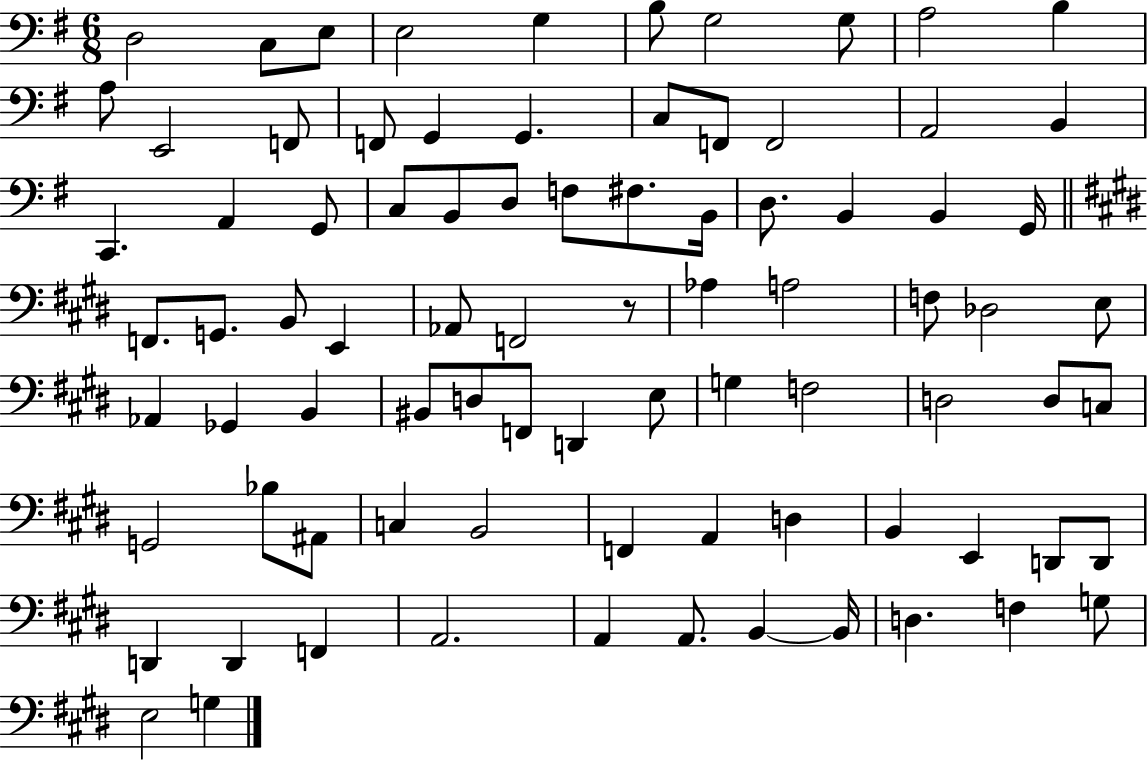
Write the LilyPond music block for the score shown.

{
  \clef bass
  \numericTimeSignature
  \time 6/8
  \key g \major
  d2 c8 e8 | e2 g4 | b8 g2 g8 | a2 b4 | \break a8 e,2 f,8 | f,8 g,4 g,4. | c8 f,8 f,2 | a,2 b,4 | \break c,4. a,4 g,8 | c8 b,8 d8 f8 fis8. b,16 | d8. b,4 b,4 g,16 | \bar "||" \break \key e \major f,8. g,8. b,8 e,4 | aes,8 f,2 r8 | aes4 a2 | f8 des2 e8 | \break aes,4 ges,4 b,4 | bis,8 d8 f,8 d,4 e8 | g4 f2 | d2 d8 c8 | \break g,2 bes8 ais,8 | c4 b,2 | f,4 a,4 d4 | b,4 e,4 d,8 d,8 | \break d,4 d,4 f,4 | a,2. | a,4 a,8. b,4~ b,16 | d4. f4 g8 | \break e2 g4 | \bar "|."
}